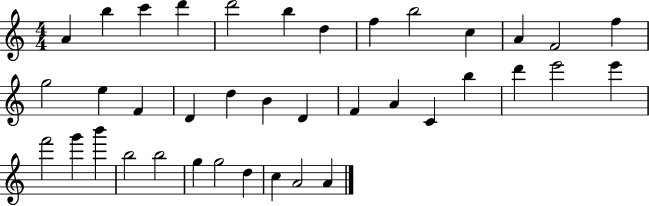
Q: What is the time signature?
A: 4/4